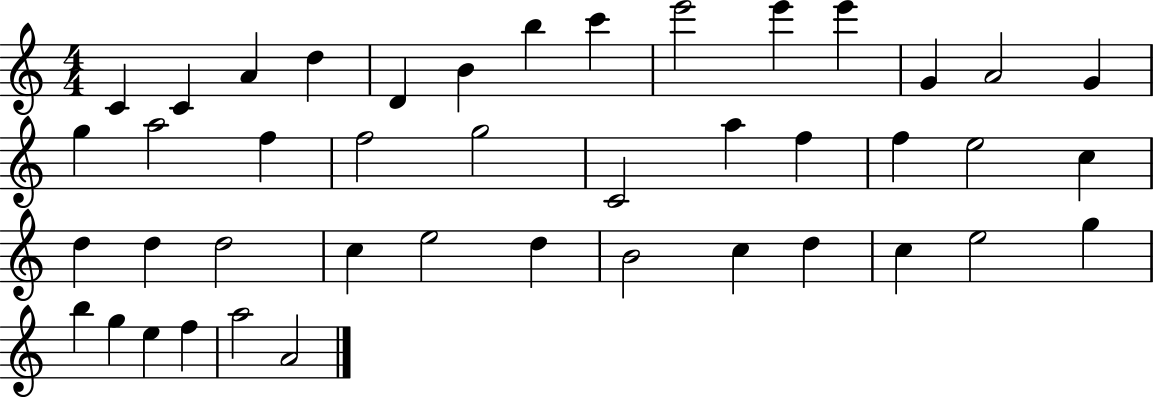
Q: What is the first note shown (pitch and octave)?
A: C4